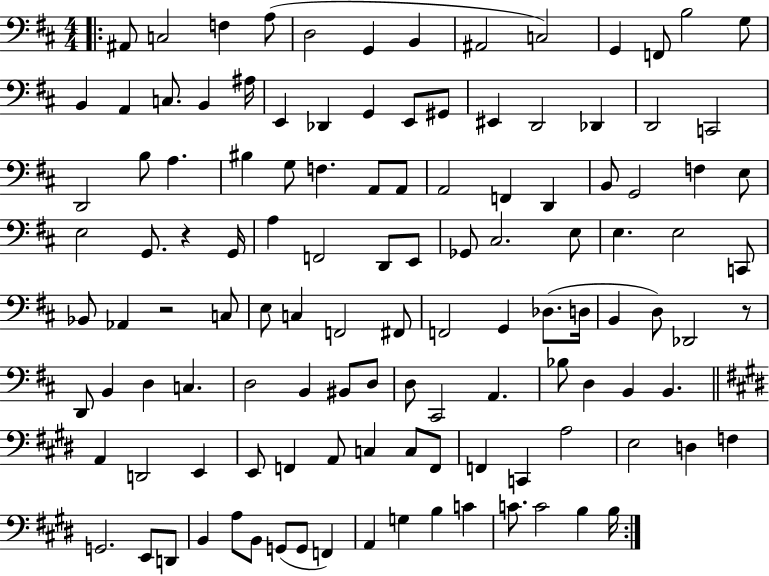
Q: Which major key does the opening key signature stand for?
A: D major